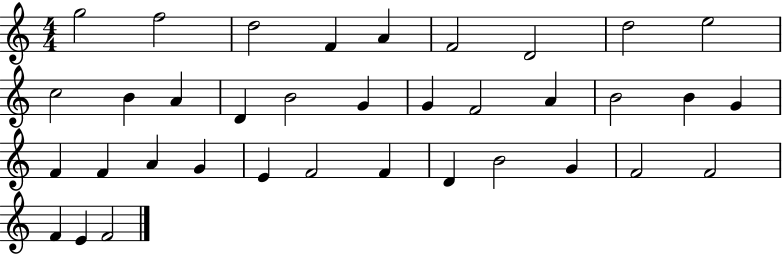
{
  \clef treble
  \numericTimeSignature
  \time 4/4
  \key c \major
  g''2 f''2 | d''2 f'4 a'4 | f'2 d'2 | d''2 e''2 | \break c''2 b'4 a'4 | d'4 b'2 g'4 | g'4 f'2 a'4 | b'2 b'4 g'4 | \break f'4 f'4 a'4 g'4 | e'4 f'2 f'4 | d'4 b'2 g'4 | f'2 f'2 | \break f'4 e'4 f'2 | \bar "|."
}